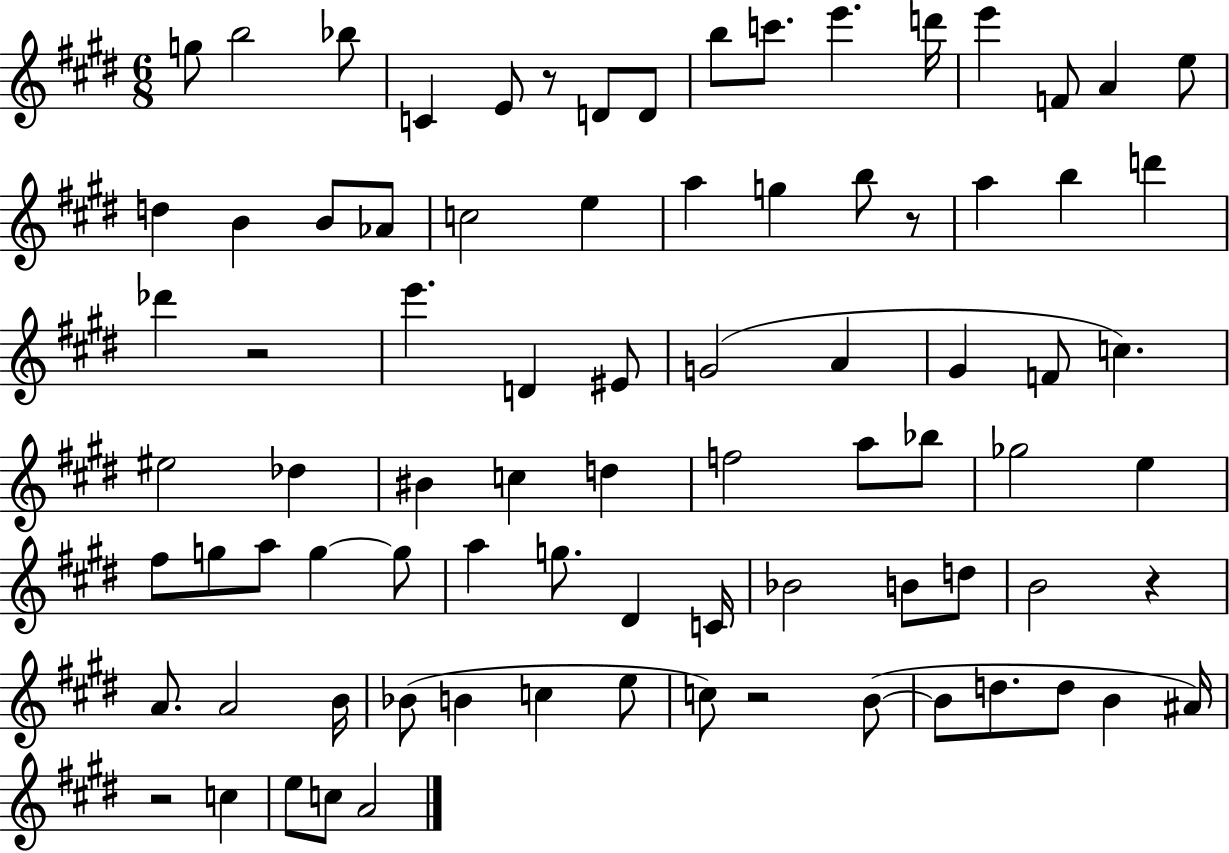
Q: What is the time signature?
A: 6/8